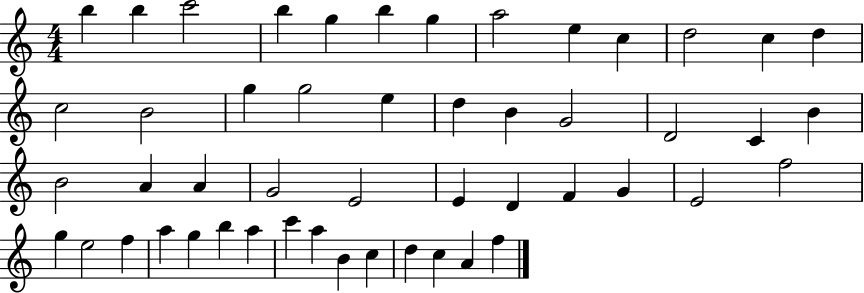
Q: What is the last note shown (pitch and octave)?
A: F5